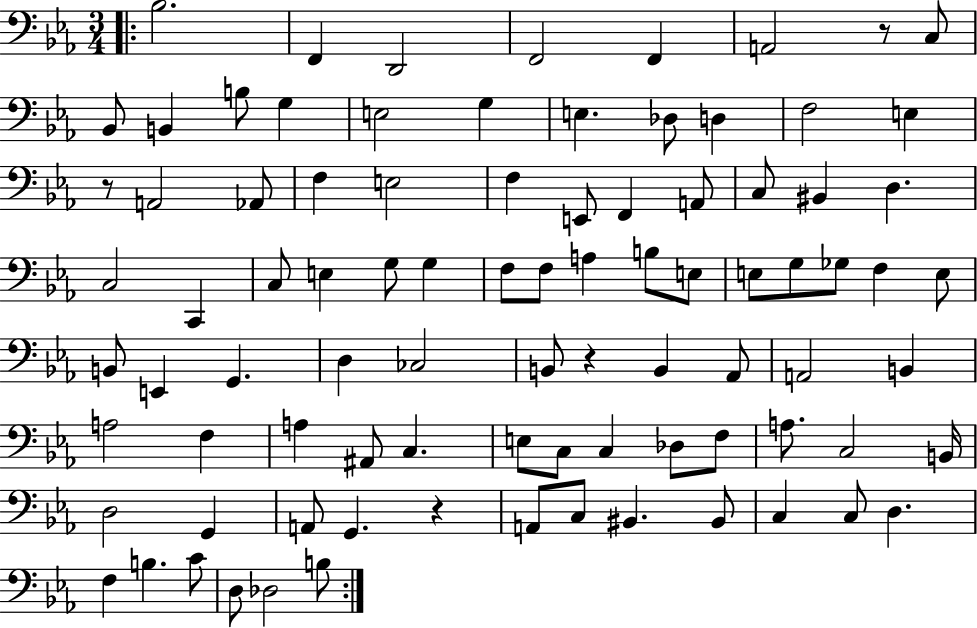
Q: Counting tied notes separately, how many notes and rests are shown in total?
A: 89